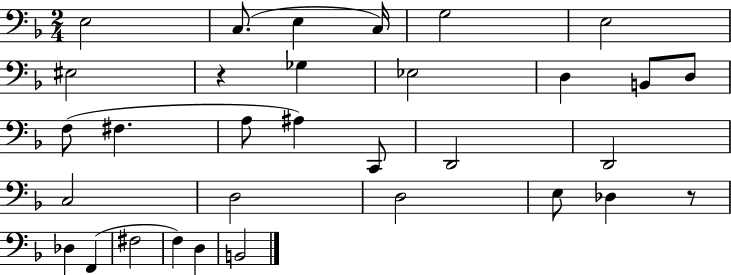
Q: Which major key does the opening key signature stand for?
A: F major